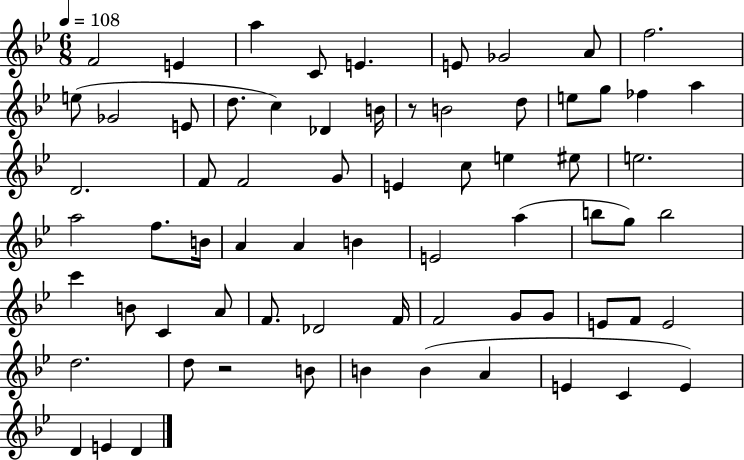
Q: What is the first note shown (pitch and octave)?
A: F4